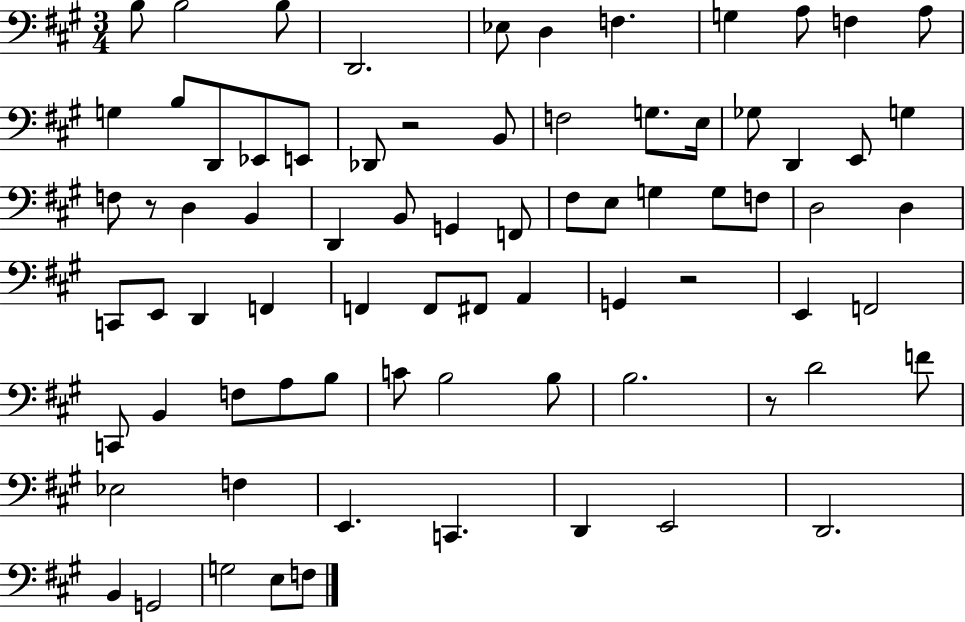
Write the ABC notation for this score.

X:1
T:
M:3/4
L:1/8
K:A clef=bass
B, B,4 B, | D,,6 | _E, D,2 =F,3 | =G,2 A, =F,2 A, |
=G,2 B, D,, _E,, =E,, | _D,, z4 B,, | =F,4 =G,3/2 E,/2 | _G, D,,2 E,, =G,2 |
=F, z D,2 B,,2 | D,,2 B,, =G,,2 =F,, | F, E, =G,2 =G, =F, | D,4 D,2 |
=C,, E,, D,,2 =F,,2 | =F,,2 =F,, ^F,, A,,2 | =G,,2 z4 | E,,2 =F,,4 |
=C,, B,,2 =F, A, B, | =C B,4 B, | B,6 | z D4 =F |
_E,4 =F,2 | E,,3 =C,,3 | D,,2 E,,4 | D,,6 |
B,,2 =G,,4 | =G,4 E, =F, |]